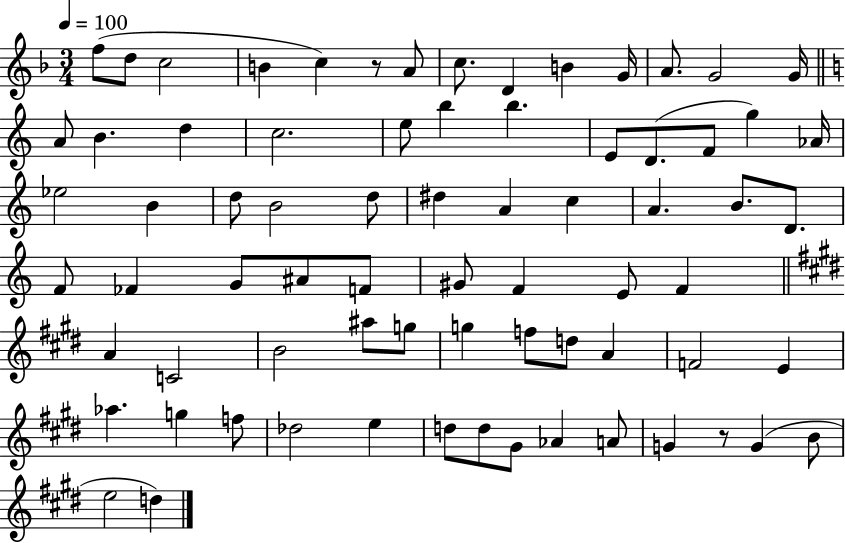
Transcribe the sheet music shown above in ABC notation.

X:1
T:
M:3/4
L:1/8
Q:1/4=100
K:F
(f d c4 | =B2 c2) z A | c3/2 D2 =B2 G/2 | A3/2 G4 G/2 ||
K:Am
A B3 d2 | c6 | e b2 b3 | E (D3/2 F g2) _A/2 |
_e4 B2 | d B4 d | ^d2 A2 c2 | A3 B3/2 D3/2 |
F _F2 G ^A =F | ^G F2 E F2 ||
K:E
A2 =C4 | B4 ^a =g | =g2 =f =d A2 | =F4 E2 |
_a3 =g2 =f | _d4 e2 | =d =d G _A2 =A | =G2 z (=G2 B |
e4 =d2) |]